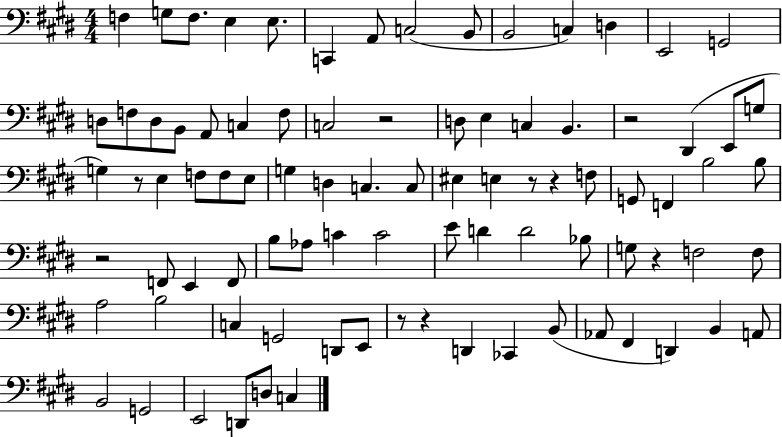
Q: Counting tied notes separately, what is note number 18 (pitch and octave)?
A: B2